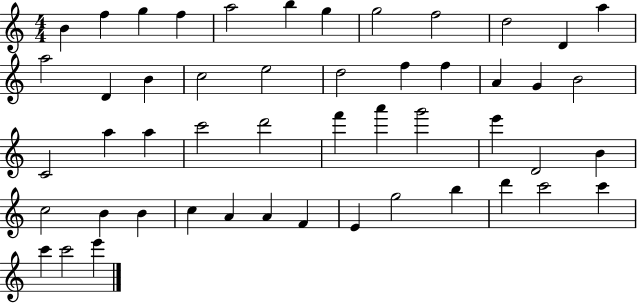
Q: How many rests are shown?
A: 0